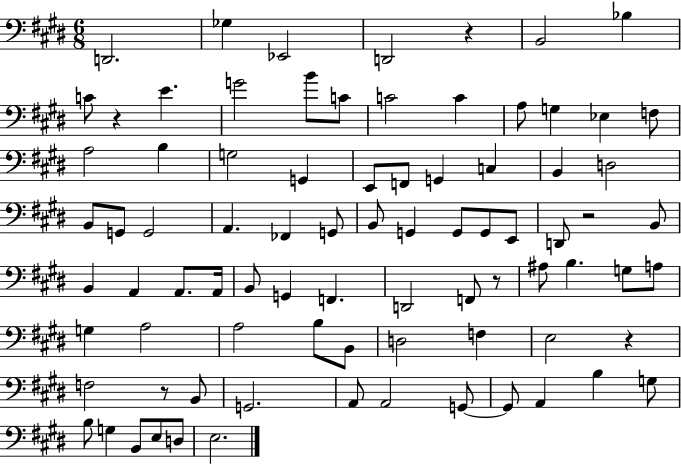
{
  \clef bass
  \numericTimeSignature
  \time 6/8
  \key e \major
  d,2. | ges4 ees,2 | d,2 r4 | b,2 bes4 | \break c'8 r4 e'4. | g'2 b'8 c'8 | c'2 c'4 | a8 g4 ees4 f8 | \break a2 b4 | g2 g,4 | e,8 f,8 g,4 c4 | b,4 d2 | \break b,8 g,8 g,2 | a,4. fes,4 g,8 | b,8 g,4 g,8 g,8 e,8 | d,8 r2 b,8 | \break b,4 a,4 a,8. a,16 | b,8 g,4 f,4. | d,2 f,8 r8 | ais8 b4. g8 a8 | \break g4 a2 | a2 b8 b,8 | d2 f4 | e2 r4 | \break f2 r8 b,8 | g,2. | a,8 a,2 g,8~ | g,8 a,4 b4 g8 | \break b8 g4 b,8 e8 d8 | e2. | \bar "|."
}